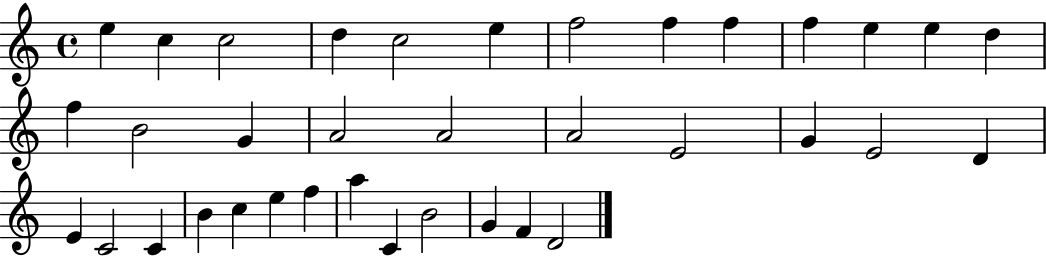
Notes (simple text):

E5/q C5/q C5/h D5/q C5/h E5/q F5/h F5/q F5/q F5/q E5/q E5/q D5/q F5/q B4/h G4/q A4/h A4/h A4/h E4/h G4/q E4/h D4/q E4/q C4/h C4/q B4/q C5/q E5/q F5/q A5/q C4/q B4/h G4/q F4/q D4/h